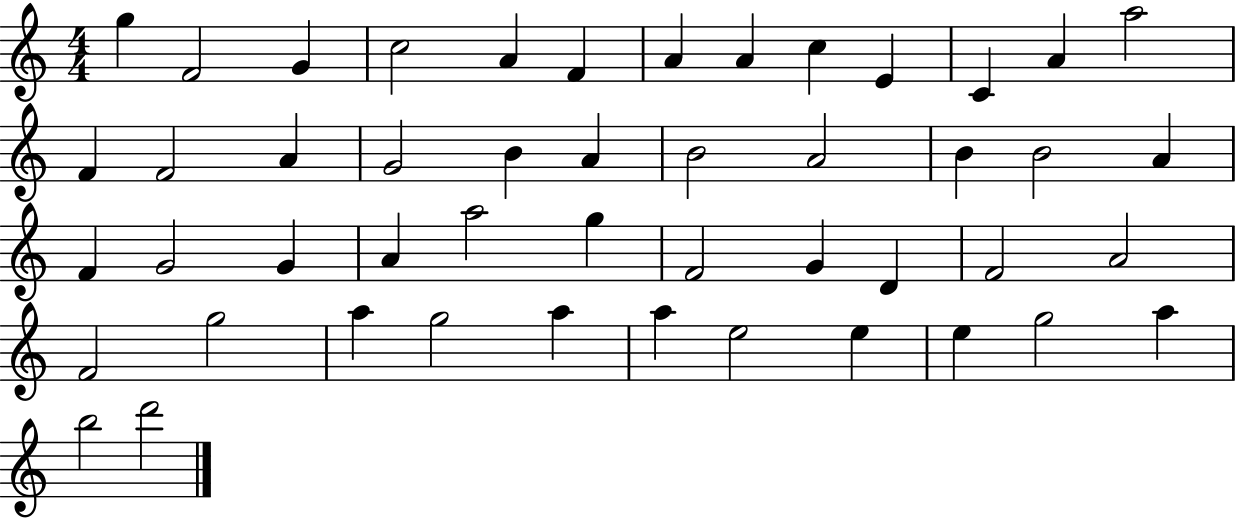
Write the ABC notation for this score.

X:1
T:
M:4/4
L:1/8
K:C
g2 F4 G2 | c4 A2 F2 | A2 A2 c2 E2 | C2 A2 a4 |
F2 F4 A2 | G4 B2 A2 | B4 A4 | B2 B4 A2 |
F2 G4 G2 | A2 a4 g2 | F4 G2 D2 | F4 A4 |
F4 g4 | a2 g4 a2 | a2 e4 e2 | e2 g4 a2 |
b4 d'4 |]